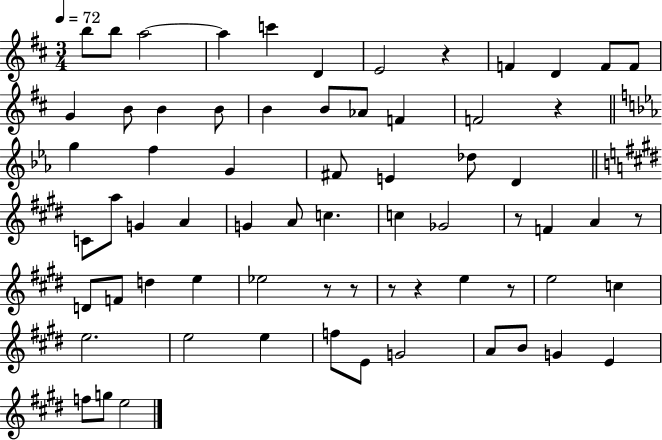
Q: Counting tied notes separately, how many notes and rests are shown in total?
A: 68